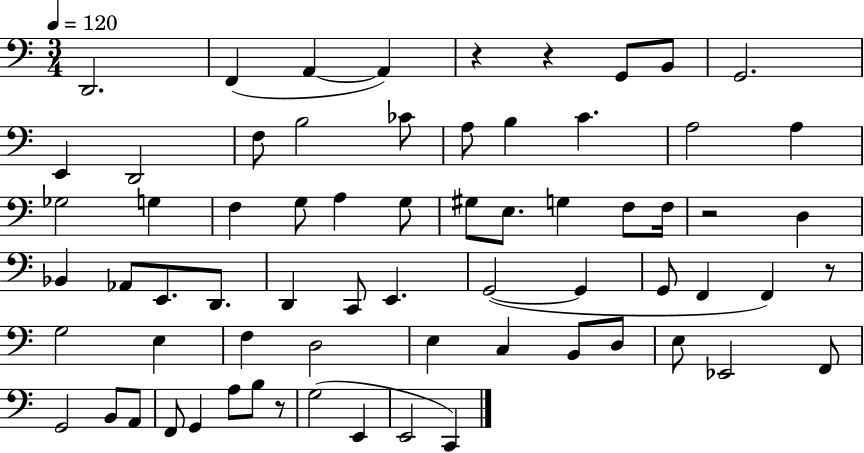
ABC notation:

X:1
T:
M:3/4
L:1/8
Q:1/4=120
K:C clef=bass
D,,6 | (F,,2 A,,2- A,,2) | z2 z2 G,, B,, | G,,6 |
E,,2 D,,4 | F, B,4 _C | A, B,2 C3 | A,4 A,2 |
_G,4 =G,2 | F,2 G, A,2 G, | ^G, E,3/2 =G,2 F, F,/2 | z4 D,2 |
_B,,2 _A,, E,,3/2 D,,3/2 | D,,2 C,, E,,3 | (G,,4- G,,2 | G,, F,,2 F,,2) z |
G,4 E,2 | F,2 D,4 | E,2 C,2 B,, D, | E, _E,,4 F,, |
G,,4 B,, A,, | F,, G,,2 A, B, z | (G,4 E,,2 | E,,4 C,,2) |]